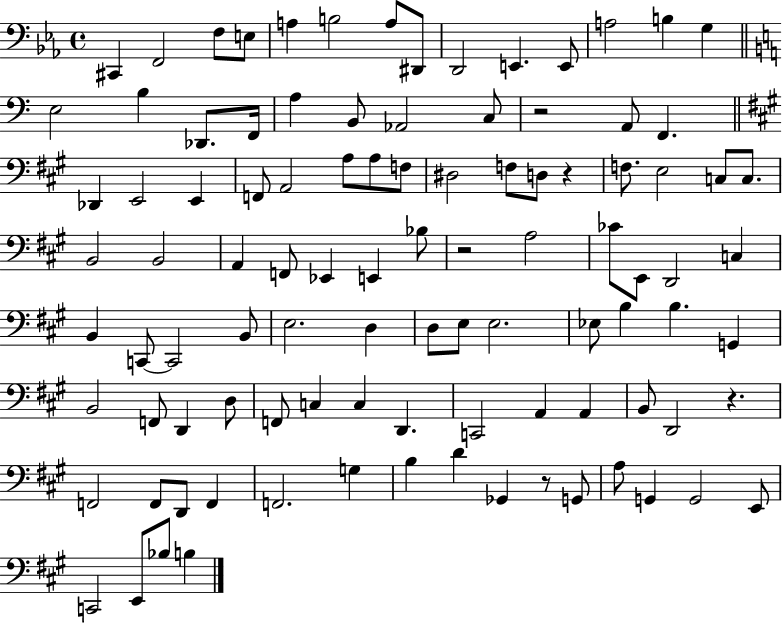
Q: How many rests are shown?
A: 5